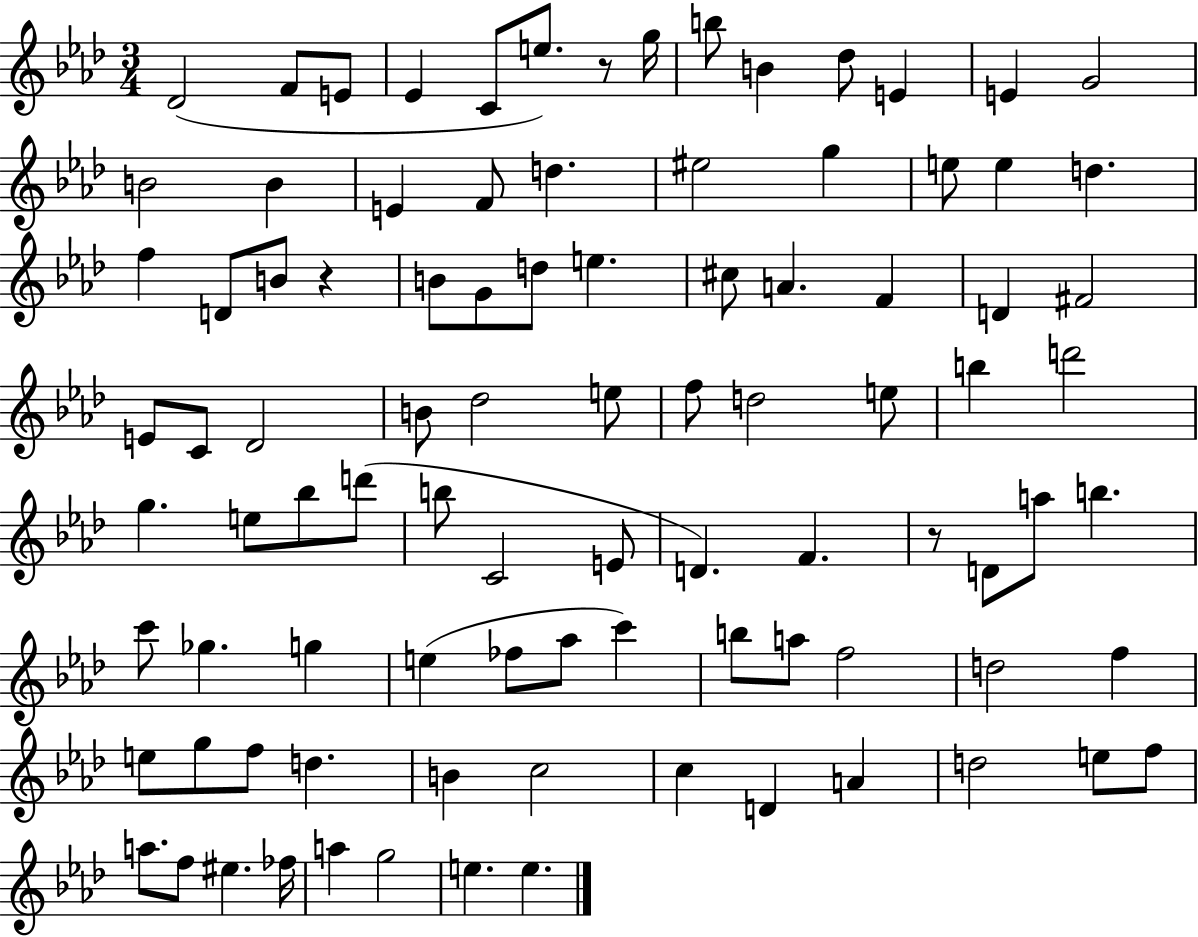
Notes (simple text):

Db4/h F4/e E4/e Eb4/q C4/e E5/e. R/e G5/s B5/e B4/q Db5/e E4/q E4/q G4/h B4/h B4/q E4/q F4/e D5/q. E#5/h G5/q E5/e E5/q D5/q. F5/q D4/e B4/e R/q B4/e G4/e D5/e E5/q. C#5/e A4/q. F4/q D4/q F#4/h E4/e C4/e Db4/h B4/e Db5/h E5/e F5/e D5/h E5/e B5/q D6/h G5/q. E5/e Bb5/e D6/e B5/e C4/h E4/e D4/q. F4/q. R/e D4/e A5/e B5/q. C6/e Gb5/q. G5/q E5/q Fb5/e Ab5/e C6/q B5/e A5/e F5/h D5/h F5/q E5/e G5/e F5/e D5/q. B4/q C5/h C5/q D4/q A4/q D5/h E5/e F5/e A5/e. F5/e E#5/q. Fb5/s A5/q G5/h E5/q. E5/q.